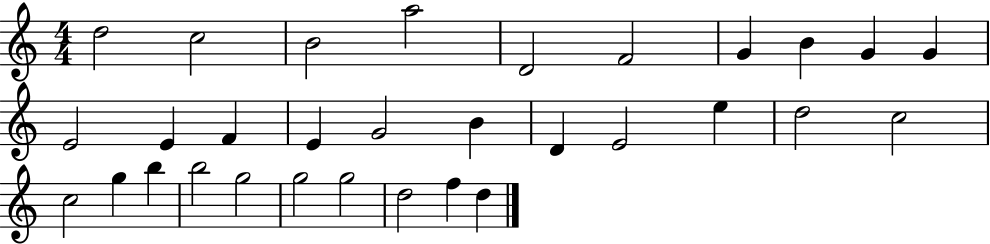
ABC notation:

X:1
T:
M:4/4
L:1/8
K:C
d4 c4 | B4 a4 | D4 F4 | G2 B2 G2 G2 |
E4 E2 F2 | E2 G4 B2 | D2 E4 e2 | d4 c4 |
c4 g2 b2 | b4 g4 | g4 g4 | d4 f2 d2 |]